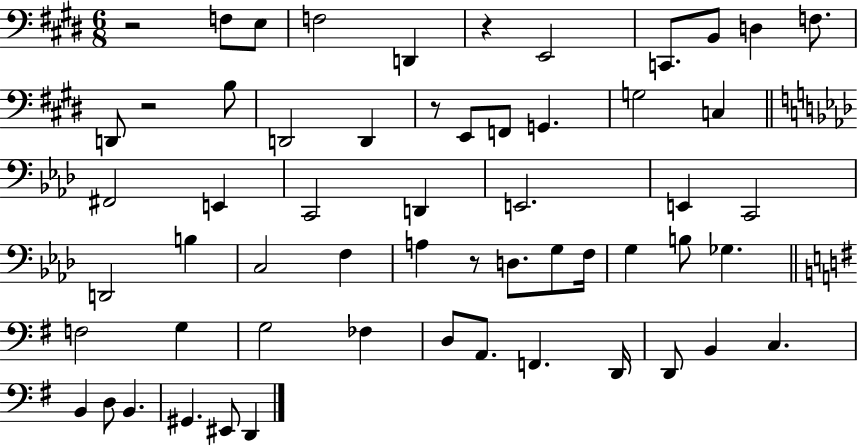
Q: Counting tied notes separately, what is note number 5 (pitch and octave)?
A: E2